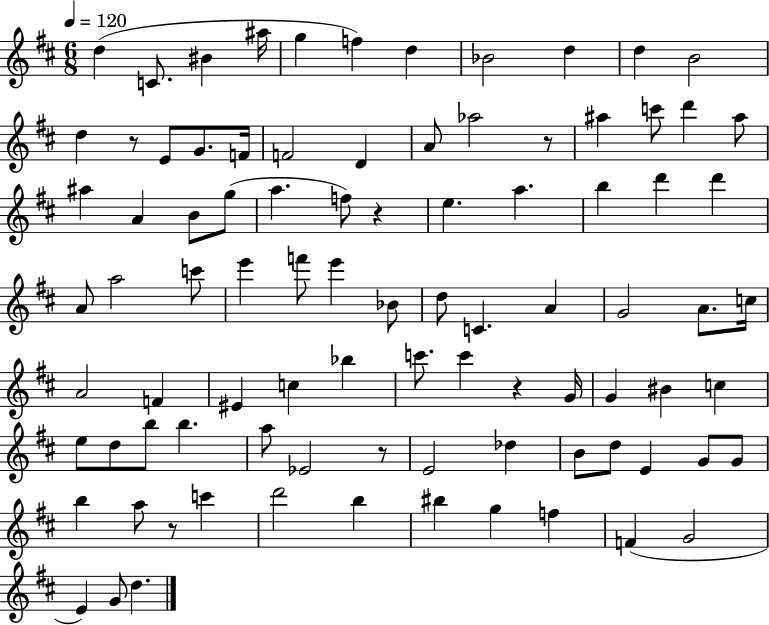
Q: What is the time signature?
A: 6/8